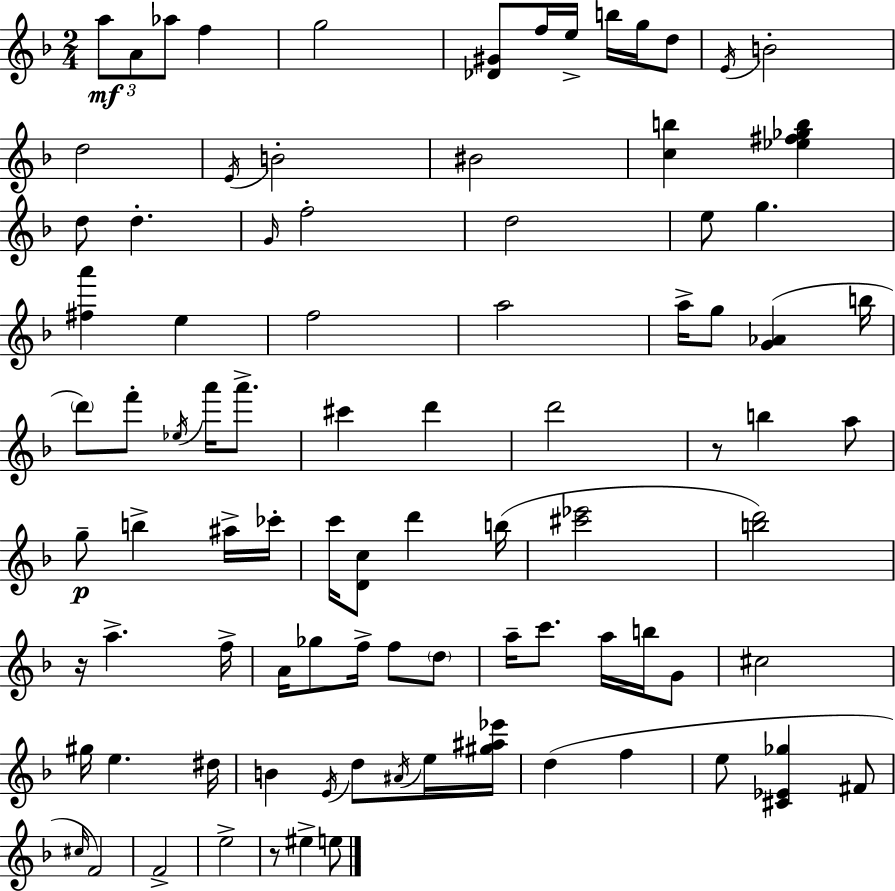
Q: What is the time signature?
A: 2/4